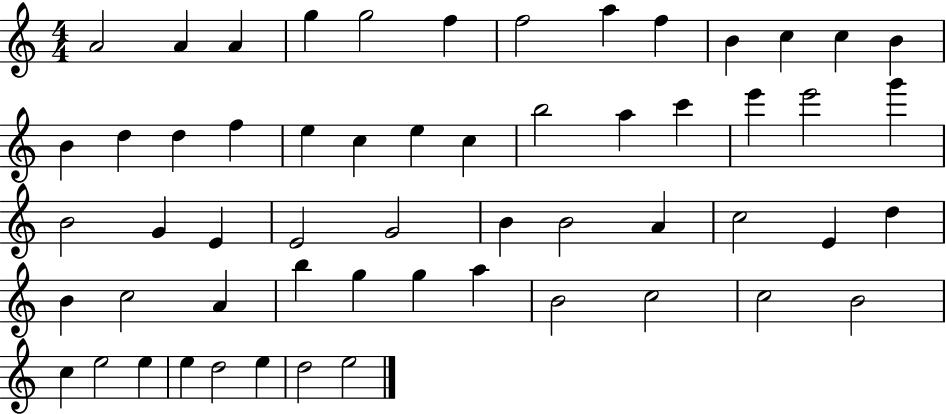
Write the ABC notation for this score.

X:1
T:
M:4/4
L:1/8
K:C
A4 A2 A2 | g2 g4 f2 | f4 a2 f2 | B2 c2 c2 B2 |
B2 d2 d2 f2 | e2 c2 e2 c2 | b4 a2 c'2 | e'2 e'4 g'2 |
B4 G2 E2 | E4 G4 | B2 B4 A2 | c4 E2 d2 |
B2 c4 A2 | b2 g2 g2 a2 | B4 c4 | c4 B4 |
c2 e4 e2 | e2 d4 e2 | d4 e4 |]